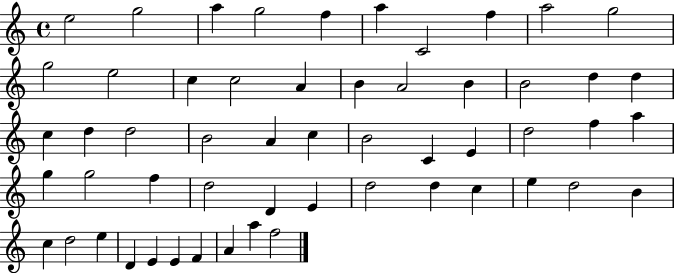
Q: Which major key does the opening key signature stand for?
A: C major